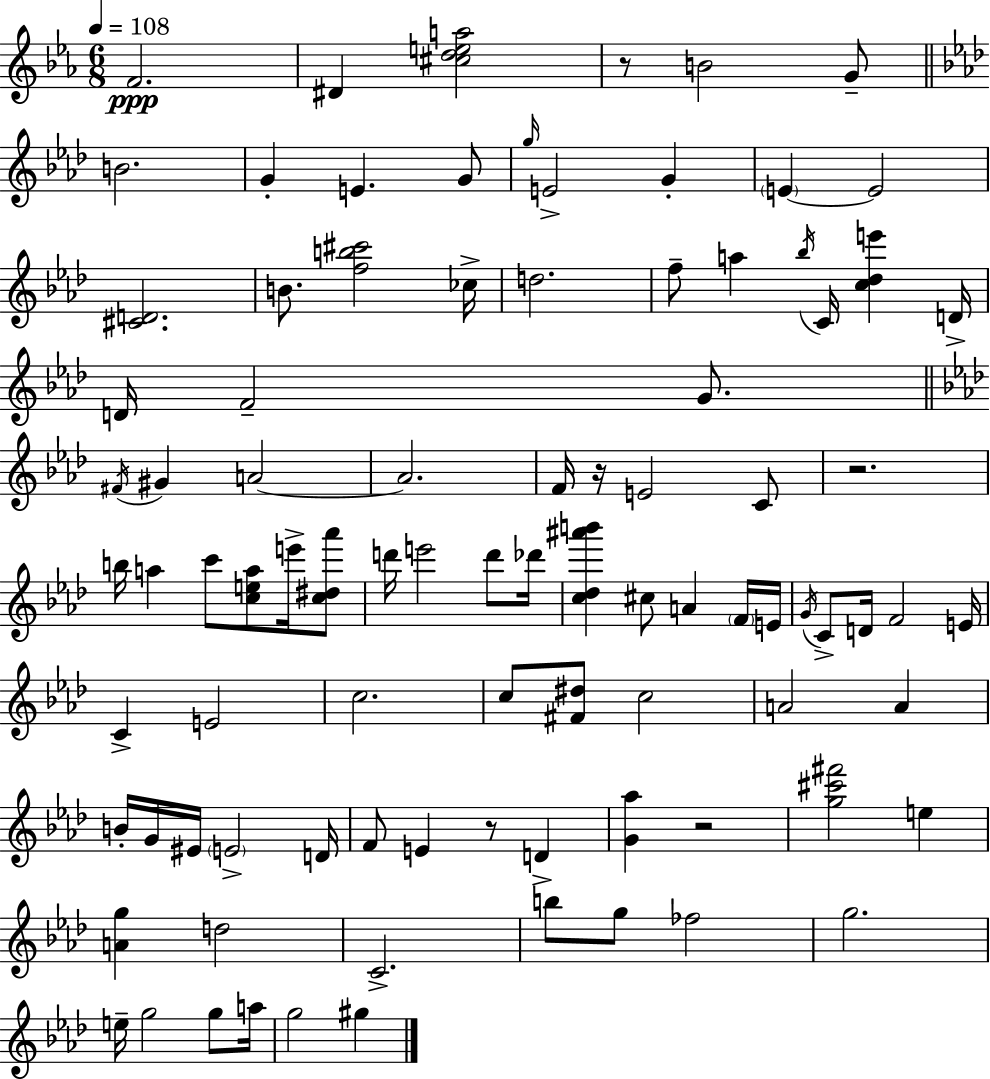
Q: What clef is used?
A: treble